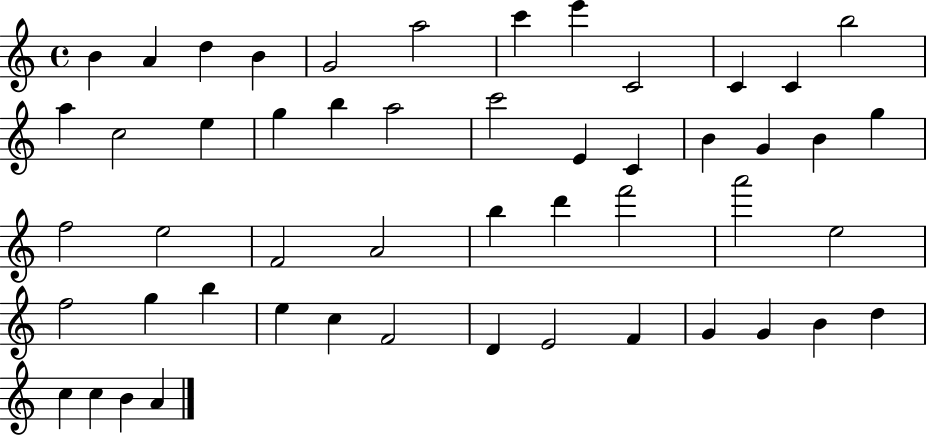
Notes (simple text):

B4/q A4/q D5/q B4/q G4/h A5/h C6/q E6/q C4/h C4/q C4/q B5/h A5/q C5/h E5/q G5/q B5/q A5/h C6/h E4/q C4/q B4/q G4/q B4/q G5/q F5/h E5/h F4/h A4/h B5/q D6/q F6/h A6/h E5/h F5/h G5/q B5/q E5/q C5/q F4/h D4/q E4/h F4/q G4/q G4/q B4/q D5/q C5/q C5/q B4/q A4/q